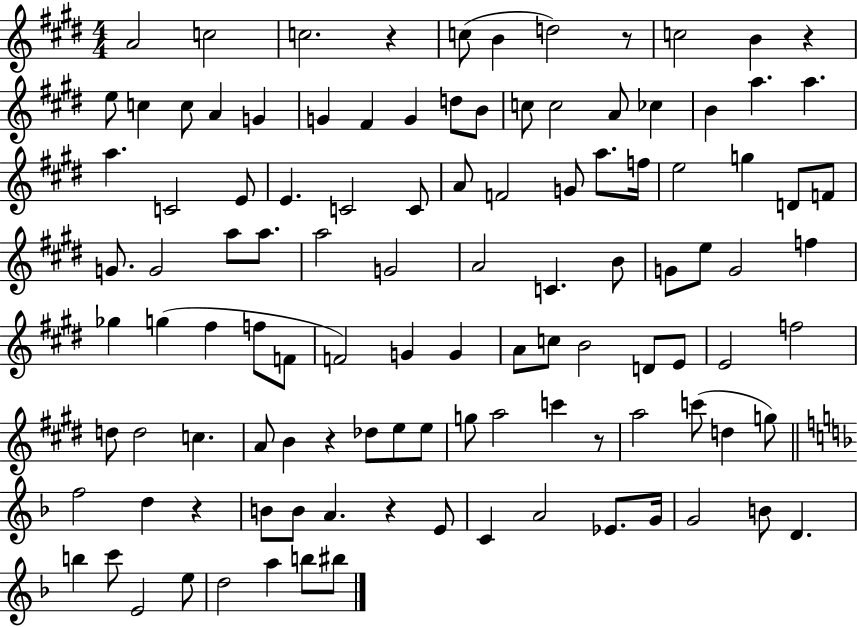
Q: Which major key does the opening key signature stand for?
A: E major